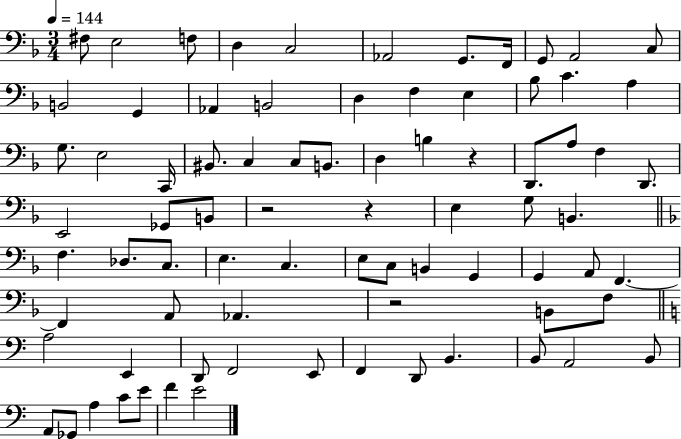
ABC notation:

X:1
T:
M:3/4
L:1/8
Q:1/4=144
K:F clef=bass
^F, E,4 =F, | D,2 C,4 | _A,,4 G,,3/2 F,,/2 | G,, A,,4 C, |
=B,,4 G,,2 | _A,,2 =B,,4 | D,2 F,2 E,2 | B, C3 A,2 |
G,3/2 E,4 C,,/2 | ^B,,3/2 C,2 C, =B,,3/2 | D,2 =B,2 z2 | D,,3/2 A, F,2 D,,3/2 |
E,,4 _G,, =B,, | z4 z2 | E,2 G, =B,,3 ||
K:F clef=bass
F,3 _D,3/2 C,3/2 | E,3 C,3 | E, C, =B,,2 G,,2 | G,,2 A,, F,,3- |
F,,2 A,, _A,,3 | z4 =B,, F, ||
K:C clef=bass
A,4 E,,2 | D,, F,,4 E,, | F,,2 D,, B,,3 | B,, A,,4 B,, |
A,, _G,, A,2 C E | F2 E4 |]